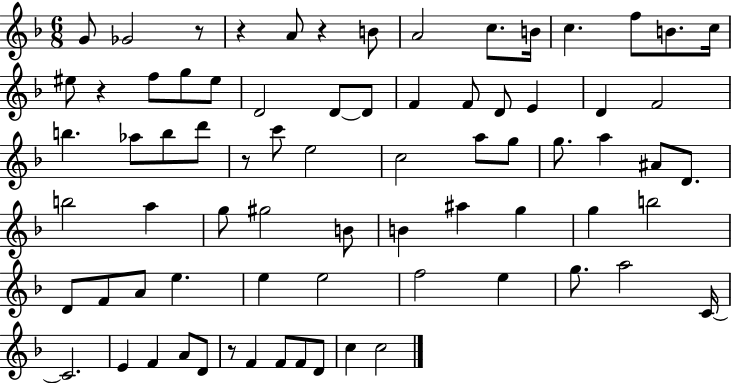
G4/e Gb4/h R/e R/q A4/e R/q B4/e A4/h C5/e. B4/s C5/q. F5/e B4/e. C5/s E#5/e R/q F5/e G5/e E#5/e D4/h D4/e D4/e F4/q F4/e D4/e E4/q D4/q F4/h B5/q. Ab5/e B5/e D6/e R/e C6/e E5/h C5/h A5/e G5/e G5/e. A5/q A#4/e D4/e. B5/h A5/q G5/e G#5/h B4/e B4/q A#5/q G5/q G5/q B5/h D4/e F4/e A4/e E5/q. E5/q E5/h F5/h E5/q G5/e. A5/h C4/s C4/h. E4/q F4/q A4/e D4/e R/e F4/q F4/e F4/e D4/e C5/q C5/h